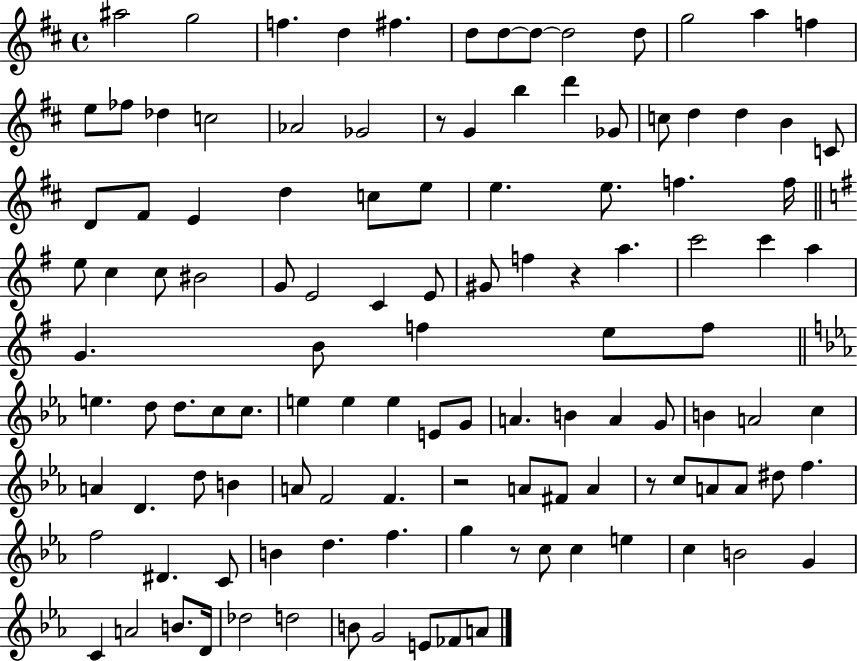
X:1
T:
M:C
L:1/8
K:D
^a4 g4 | =f3 d2 ^f3 | d d- d- d4 d | g4 a2 =f2 |
e _f _d2 =c4 | _A4 _G4 | z G2 b2 d'2 _G | =c d2 d2 B2 =C |
D F E2 d2 =c e | e3 e3/2 =f3 =f/2 ||
K:Em
e c2 c ^B4 | G E4 C2 E | ^G =f2 z2 a3 | c'4 c'2 a2 |
G3 B =f2 e =f ||
K:Eb
=e3 d d3/2 c c3/2 | =e2 =e2 =e2 =E G | =A3 =B2 =A2 G | =B2 =A4 c2 |
=A2 D3 d =B2 | =A F4 F3 | z4 =A ^F =A2 | z c =A =A ^d f3 |
f4 ^D3 C | =B2 d3 f3 | g2 z c c2 =e2 | c2 =B4 G2 |
C2 =A4 =B3/2 D/2 | _d4 =d4 | =B G4 =E _F =A |]